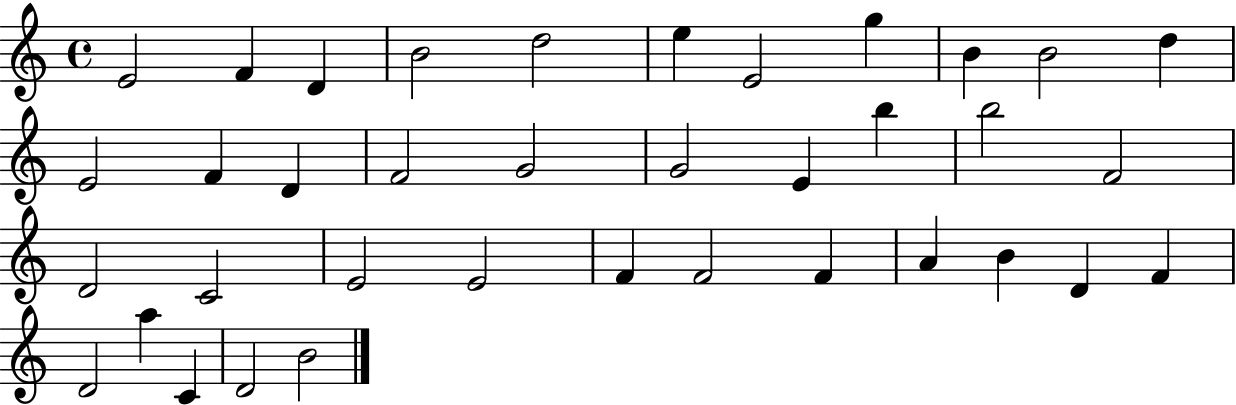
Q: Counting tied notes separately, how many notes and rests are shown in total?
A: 37